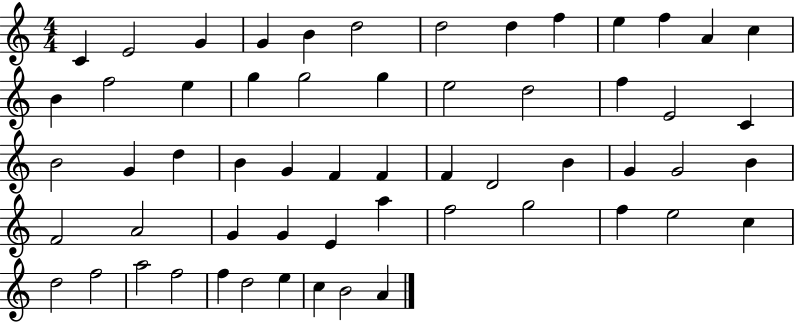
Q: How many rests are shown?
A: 0